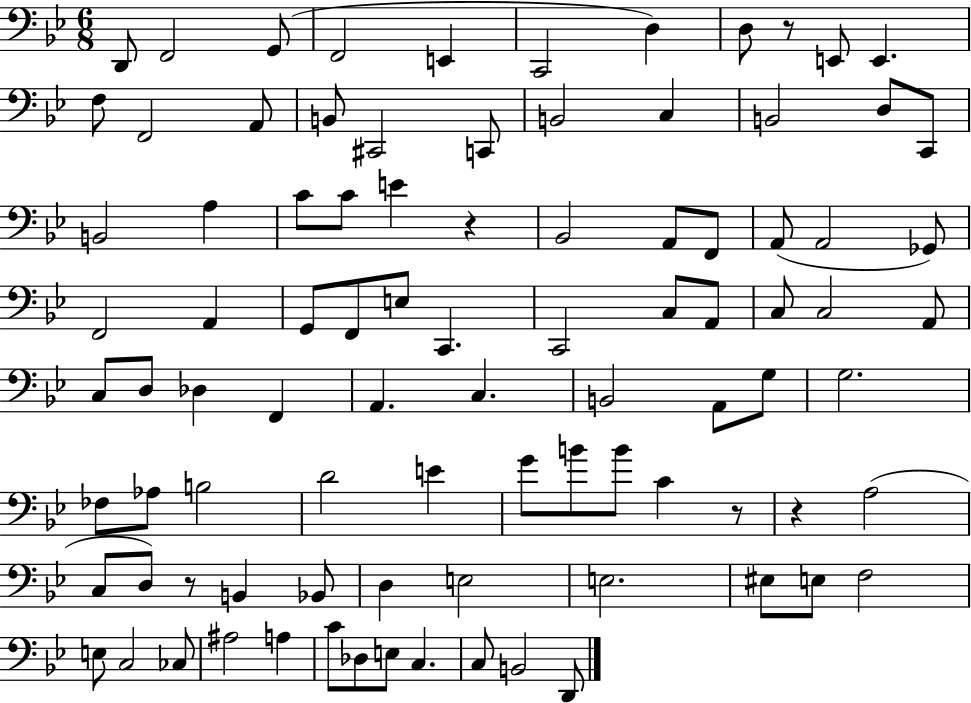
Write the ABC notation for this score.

X:1
T:
M:6/8
L:1/8
K:Bb clef=bass
D,, F,,4 (G,, | F,,4 =E,,2 | C,,4 D,2) | D, z =E,, =E,,3 |
F, F,,4 A,, | =B,, ^C,,4 =C,, | =B,,4 C,2 | =B,,4 D, C,, |
=B,,4 A,2 | C C =E2 z2 | B,,4 A,, F,, | (A,, A,,4 _G,,) |
F,,4 A,,2 | G,, F,, =E, C,,3 | C,,4 C, A,, | C, C,4 A,, |
C, D, _D,2 F,,2 | A,,3 C,3 | =B,,4 A,, G, | G,6 |
_F, _A, =B,4 | D4 =E2 | G =B =B C2 z | z2 (A,4 |
C, D,) z =B,,2 _B,, | D,2 =E,4 | =E,6 | ^E, =E, F,4 |
=E, C,4 _C, | ^A,4 =A,2 | C _D, =E, C,3 | C, =B,,4 D,, |]